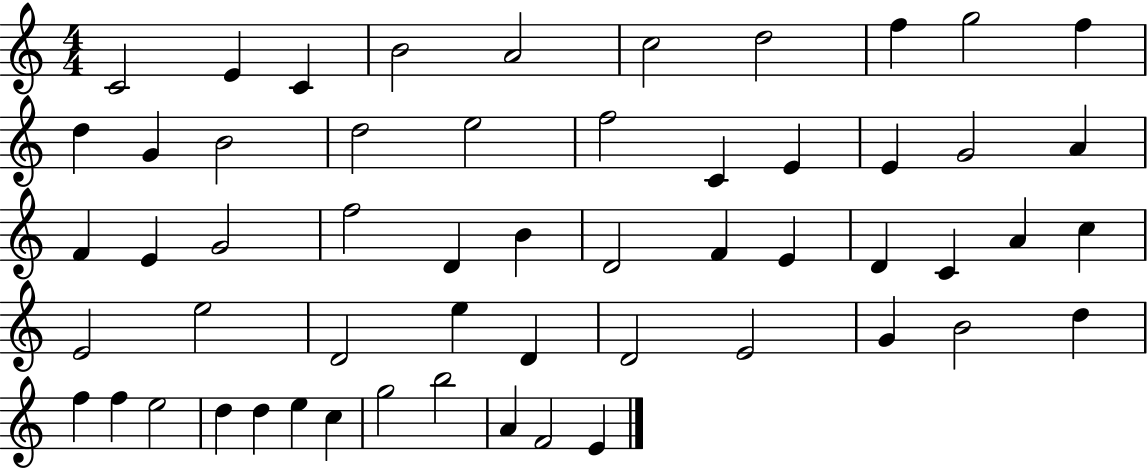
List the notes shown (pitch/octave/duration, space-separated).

C4/h E4/q C4/q B4/h A4/h C5/h D5/h F5/q G5/h F5/q D5/q G4/q B4/h D5/h E5/h F5/h C4/q E4/q E4/q G4/h A4/q F4/q E4/q G4/h F5/h D4/q B4/q D4/h F4/q E4/q D4/q C4/q A4/q C5/q E4/h E5/h D4/h E5/q D4/q D4/h E4/h G4/q B4/h D5/q F5/q F5/q E5/h D5/q D5/q E5/q C5/q G5/h B5/h A4/q F4/h E4/q